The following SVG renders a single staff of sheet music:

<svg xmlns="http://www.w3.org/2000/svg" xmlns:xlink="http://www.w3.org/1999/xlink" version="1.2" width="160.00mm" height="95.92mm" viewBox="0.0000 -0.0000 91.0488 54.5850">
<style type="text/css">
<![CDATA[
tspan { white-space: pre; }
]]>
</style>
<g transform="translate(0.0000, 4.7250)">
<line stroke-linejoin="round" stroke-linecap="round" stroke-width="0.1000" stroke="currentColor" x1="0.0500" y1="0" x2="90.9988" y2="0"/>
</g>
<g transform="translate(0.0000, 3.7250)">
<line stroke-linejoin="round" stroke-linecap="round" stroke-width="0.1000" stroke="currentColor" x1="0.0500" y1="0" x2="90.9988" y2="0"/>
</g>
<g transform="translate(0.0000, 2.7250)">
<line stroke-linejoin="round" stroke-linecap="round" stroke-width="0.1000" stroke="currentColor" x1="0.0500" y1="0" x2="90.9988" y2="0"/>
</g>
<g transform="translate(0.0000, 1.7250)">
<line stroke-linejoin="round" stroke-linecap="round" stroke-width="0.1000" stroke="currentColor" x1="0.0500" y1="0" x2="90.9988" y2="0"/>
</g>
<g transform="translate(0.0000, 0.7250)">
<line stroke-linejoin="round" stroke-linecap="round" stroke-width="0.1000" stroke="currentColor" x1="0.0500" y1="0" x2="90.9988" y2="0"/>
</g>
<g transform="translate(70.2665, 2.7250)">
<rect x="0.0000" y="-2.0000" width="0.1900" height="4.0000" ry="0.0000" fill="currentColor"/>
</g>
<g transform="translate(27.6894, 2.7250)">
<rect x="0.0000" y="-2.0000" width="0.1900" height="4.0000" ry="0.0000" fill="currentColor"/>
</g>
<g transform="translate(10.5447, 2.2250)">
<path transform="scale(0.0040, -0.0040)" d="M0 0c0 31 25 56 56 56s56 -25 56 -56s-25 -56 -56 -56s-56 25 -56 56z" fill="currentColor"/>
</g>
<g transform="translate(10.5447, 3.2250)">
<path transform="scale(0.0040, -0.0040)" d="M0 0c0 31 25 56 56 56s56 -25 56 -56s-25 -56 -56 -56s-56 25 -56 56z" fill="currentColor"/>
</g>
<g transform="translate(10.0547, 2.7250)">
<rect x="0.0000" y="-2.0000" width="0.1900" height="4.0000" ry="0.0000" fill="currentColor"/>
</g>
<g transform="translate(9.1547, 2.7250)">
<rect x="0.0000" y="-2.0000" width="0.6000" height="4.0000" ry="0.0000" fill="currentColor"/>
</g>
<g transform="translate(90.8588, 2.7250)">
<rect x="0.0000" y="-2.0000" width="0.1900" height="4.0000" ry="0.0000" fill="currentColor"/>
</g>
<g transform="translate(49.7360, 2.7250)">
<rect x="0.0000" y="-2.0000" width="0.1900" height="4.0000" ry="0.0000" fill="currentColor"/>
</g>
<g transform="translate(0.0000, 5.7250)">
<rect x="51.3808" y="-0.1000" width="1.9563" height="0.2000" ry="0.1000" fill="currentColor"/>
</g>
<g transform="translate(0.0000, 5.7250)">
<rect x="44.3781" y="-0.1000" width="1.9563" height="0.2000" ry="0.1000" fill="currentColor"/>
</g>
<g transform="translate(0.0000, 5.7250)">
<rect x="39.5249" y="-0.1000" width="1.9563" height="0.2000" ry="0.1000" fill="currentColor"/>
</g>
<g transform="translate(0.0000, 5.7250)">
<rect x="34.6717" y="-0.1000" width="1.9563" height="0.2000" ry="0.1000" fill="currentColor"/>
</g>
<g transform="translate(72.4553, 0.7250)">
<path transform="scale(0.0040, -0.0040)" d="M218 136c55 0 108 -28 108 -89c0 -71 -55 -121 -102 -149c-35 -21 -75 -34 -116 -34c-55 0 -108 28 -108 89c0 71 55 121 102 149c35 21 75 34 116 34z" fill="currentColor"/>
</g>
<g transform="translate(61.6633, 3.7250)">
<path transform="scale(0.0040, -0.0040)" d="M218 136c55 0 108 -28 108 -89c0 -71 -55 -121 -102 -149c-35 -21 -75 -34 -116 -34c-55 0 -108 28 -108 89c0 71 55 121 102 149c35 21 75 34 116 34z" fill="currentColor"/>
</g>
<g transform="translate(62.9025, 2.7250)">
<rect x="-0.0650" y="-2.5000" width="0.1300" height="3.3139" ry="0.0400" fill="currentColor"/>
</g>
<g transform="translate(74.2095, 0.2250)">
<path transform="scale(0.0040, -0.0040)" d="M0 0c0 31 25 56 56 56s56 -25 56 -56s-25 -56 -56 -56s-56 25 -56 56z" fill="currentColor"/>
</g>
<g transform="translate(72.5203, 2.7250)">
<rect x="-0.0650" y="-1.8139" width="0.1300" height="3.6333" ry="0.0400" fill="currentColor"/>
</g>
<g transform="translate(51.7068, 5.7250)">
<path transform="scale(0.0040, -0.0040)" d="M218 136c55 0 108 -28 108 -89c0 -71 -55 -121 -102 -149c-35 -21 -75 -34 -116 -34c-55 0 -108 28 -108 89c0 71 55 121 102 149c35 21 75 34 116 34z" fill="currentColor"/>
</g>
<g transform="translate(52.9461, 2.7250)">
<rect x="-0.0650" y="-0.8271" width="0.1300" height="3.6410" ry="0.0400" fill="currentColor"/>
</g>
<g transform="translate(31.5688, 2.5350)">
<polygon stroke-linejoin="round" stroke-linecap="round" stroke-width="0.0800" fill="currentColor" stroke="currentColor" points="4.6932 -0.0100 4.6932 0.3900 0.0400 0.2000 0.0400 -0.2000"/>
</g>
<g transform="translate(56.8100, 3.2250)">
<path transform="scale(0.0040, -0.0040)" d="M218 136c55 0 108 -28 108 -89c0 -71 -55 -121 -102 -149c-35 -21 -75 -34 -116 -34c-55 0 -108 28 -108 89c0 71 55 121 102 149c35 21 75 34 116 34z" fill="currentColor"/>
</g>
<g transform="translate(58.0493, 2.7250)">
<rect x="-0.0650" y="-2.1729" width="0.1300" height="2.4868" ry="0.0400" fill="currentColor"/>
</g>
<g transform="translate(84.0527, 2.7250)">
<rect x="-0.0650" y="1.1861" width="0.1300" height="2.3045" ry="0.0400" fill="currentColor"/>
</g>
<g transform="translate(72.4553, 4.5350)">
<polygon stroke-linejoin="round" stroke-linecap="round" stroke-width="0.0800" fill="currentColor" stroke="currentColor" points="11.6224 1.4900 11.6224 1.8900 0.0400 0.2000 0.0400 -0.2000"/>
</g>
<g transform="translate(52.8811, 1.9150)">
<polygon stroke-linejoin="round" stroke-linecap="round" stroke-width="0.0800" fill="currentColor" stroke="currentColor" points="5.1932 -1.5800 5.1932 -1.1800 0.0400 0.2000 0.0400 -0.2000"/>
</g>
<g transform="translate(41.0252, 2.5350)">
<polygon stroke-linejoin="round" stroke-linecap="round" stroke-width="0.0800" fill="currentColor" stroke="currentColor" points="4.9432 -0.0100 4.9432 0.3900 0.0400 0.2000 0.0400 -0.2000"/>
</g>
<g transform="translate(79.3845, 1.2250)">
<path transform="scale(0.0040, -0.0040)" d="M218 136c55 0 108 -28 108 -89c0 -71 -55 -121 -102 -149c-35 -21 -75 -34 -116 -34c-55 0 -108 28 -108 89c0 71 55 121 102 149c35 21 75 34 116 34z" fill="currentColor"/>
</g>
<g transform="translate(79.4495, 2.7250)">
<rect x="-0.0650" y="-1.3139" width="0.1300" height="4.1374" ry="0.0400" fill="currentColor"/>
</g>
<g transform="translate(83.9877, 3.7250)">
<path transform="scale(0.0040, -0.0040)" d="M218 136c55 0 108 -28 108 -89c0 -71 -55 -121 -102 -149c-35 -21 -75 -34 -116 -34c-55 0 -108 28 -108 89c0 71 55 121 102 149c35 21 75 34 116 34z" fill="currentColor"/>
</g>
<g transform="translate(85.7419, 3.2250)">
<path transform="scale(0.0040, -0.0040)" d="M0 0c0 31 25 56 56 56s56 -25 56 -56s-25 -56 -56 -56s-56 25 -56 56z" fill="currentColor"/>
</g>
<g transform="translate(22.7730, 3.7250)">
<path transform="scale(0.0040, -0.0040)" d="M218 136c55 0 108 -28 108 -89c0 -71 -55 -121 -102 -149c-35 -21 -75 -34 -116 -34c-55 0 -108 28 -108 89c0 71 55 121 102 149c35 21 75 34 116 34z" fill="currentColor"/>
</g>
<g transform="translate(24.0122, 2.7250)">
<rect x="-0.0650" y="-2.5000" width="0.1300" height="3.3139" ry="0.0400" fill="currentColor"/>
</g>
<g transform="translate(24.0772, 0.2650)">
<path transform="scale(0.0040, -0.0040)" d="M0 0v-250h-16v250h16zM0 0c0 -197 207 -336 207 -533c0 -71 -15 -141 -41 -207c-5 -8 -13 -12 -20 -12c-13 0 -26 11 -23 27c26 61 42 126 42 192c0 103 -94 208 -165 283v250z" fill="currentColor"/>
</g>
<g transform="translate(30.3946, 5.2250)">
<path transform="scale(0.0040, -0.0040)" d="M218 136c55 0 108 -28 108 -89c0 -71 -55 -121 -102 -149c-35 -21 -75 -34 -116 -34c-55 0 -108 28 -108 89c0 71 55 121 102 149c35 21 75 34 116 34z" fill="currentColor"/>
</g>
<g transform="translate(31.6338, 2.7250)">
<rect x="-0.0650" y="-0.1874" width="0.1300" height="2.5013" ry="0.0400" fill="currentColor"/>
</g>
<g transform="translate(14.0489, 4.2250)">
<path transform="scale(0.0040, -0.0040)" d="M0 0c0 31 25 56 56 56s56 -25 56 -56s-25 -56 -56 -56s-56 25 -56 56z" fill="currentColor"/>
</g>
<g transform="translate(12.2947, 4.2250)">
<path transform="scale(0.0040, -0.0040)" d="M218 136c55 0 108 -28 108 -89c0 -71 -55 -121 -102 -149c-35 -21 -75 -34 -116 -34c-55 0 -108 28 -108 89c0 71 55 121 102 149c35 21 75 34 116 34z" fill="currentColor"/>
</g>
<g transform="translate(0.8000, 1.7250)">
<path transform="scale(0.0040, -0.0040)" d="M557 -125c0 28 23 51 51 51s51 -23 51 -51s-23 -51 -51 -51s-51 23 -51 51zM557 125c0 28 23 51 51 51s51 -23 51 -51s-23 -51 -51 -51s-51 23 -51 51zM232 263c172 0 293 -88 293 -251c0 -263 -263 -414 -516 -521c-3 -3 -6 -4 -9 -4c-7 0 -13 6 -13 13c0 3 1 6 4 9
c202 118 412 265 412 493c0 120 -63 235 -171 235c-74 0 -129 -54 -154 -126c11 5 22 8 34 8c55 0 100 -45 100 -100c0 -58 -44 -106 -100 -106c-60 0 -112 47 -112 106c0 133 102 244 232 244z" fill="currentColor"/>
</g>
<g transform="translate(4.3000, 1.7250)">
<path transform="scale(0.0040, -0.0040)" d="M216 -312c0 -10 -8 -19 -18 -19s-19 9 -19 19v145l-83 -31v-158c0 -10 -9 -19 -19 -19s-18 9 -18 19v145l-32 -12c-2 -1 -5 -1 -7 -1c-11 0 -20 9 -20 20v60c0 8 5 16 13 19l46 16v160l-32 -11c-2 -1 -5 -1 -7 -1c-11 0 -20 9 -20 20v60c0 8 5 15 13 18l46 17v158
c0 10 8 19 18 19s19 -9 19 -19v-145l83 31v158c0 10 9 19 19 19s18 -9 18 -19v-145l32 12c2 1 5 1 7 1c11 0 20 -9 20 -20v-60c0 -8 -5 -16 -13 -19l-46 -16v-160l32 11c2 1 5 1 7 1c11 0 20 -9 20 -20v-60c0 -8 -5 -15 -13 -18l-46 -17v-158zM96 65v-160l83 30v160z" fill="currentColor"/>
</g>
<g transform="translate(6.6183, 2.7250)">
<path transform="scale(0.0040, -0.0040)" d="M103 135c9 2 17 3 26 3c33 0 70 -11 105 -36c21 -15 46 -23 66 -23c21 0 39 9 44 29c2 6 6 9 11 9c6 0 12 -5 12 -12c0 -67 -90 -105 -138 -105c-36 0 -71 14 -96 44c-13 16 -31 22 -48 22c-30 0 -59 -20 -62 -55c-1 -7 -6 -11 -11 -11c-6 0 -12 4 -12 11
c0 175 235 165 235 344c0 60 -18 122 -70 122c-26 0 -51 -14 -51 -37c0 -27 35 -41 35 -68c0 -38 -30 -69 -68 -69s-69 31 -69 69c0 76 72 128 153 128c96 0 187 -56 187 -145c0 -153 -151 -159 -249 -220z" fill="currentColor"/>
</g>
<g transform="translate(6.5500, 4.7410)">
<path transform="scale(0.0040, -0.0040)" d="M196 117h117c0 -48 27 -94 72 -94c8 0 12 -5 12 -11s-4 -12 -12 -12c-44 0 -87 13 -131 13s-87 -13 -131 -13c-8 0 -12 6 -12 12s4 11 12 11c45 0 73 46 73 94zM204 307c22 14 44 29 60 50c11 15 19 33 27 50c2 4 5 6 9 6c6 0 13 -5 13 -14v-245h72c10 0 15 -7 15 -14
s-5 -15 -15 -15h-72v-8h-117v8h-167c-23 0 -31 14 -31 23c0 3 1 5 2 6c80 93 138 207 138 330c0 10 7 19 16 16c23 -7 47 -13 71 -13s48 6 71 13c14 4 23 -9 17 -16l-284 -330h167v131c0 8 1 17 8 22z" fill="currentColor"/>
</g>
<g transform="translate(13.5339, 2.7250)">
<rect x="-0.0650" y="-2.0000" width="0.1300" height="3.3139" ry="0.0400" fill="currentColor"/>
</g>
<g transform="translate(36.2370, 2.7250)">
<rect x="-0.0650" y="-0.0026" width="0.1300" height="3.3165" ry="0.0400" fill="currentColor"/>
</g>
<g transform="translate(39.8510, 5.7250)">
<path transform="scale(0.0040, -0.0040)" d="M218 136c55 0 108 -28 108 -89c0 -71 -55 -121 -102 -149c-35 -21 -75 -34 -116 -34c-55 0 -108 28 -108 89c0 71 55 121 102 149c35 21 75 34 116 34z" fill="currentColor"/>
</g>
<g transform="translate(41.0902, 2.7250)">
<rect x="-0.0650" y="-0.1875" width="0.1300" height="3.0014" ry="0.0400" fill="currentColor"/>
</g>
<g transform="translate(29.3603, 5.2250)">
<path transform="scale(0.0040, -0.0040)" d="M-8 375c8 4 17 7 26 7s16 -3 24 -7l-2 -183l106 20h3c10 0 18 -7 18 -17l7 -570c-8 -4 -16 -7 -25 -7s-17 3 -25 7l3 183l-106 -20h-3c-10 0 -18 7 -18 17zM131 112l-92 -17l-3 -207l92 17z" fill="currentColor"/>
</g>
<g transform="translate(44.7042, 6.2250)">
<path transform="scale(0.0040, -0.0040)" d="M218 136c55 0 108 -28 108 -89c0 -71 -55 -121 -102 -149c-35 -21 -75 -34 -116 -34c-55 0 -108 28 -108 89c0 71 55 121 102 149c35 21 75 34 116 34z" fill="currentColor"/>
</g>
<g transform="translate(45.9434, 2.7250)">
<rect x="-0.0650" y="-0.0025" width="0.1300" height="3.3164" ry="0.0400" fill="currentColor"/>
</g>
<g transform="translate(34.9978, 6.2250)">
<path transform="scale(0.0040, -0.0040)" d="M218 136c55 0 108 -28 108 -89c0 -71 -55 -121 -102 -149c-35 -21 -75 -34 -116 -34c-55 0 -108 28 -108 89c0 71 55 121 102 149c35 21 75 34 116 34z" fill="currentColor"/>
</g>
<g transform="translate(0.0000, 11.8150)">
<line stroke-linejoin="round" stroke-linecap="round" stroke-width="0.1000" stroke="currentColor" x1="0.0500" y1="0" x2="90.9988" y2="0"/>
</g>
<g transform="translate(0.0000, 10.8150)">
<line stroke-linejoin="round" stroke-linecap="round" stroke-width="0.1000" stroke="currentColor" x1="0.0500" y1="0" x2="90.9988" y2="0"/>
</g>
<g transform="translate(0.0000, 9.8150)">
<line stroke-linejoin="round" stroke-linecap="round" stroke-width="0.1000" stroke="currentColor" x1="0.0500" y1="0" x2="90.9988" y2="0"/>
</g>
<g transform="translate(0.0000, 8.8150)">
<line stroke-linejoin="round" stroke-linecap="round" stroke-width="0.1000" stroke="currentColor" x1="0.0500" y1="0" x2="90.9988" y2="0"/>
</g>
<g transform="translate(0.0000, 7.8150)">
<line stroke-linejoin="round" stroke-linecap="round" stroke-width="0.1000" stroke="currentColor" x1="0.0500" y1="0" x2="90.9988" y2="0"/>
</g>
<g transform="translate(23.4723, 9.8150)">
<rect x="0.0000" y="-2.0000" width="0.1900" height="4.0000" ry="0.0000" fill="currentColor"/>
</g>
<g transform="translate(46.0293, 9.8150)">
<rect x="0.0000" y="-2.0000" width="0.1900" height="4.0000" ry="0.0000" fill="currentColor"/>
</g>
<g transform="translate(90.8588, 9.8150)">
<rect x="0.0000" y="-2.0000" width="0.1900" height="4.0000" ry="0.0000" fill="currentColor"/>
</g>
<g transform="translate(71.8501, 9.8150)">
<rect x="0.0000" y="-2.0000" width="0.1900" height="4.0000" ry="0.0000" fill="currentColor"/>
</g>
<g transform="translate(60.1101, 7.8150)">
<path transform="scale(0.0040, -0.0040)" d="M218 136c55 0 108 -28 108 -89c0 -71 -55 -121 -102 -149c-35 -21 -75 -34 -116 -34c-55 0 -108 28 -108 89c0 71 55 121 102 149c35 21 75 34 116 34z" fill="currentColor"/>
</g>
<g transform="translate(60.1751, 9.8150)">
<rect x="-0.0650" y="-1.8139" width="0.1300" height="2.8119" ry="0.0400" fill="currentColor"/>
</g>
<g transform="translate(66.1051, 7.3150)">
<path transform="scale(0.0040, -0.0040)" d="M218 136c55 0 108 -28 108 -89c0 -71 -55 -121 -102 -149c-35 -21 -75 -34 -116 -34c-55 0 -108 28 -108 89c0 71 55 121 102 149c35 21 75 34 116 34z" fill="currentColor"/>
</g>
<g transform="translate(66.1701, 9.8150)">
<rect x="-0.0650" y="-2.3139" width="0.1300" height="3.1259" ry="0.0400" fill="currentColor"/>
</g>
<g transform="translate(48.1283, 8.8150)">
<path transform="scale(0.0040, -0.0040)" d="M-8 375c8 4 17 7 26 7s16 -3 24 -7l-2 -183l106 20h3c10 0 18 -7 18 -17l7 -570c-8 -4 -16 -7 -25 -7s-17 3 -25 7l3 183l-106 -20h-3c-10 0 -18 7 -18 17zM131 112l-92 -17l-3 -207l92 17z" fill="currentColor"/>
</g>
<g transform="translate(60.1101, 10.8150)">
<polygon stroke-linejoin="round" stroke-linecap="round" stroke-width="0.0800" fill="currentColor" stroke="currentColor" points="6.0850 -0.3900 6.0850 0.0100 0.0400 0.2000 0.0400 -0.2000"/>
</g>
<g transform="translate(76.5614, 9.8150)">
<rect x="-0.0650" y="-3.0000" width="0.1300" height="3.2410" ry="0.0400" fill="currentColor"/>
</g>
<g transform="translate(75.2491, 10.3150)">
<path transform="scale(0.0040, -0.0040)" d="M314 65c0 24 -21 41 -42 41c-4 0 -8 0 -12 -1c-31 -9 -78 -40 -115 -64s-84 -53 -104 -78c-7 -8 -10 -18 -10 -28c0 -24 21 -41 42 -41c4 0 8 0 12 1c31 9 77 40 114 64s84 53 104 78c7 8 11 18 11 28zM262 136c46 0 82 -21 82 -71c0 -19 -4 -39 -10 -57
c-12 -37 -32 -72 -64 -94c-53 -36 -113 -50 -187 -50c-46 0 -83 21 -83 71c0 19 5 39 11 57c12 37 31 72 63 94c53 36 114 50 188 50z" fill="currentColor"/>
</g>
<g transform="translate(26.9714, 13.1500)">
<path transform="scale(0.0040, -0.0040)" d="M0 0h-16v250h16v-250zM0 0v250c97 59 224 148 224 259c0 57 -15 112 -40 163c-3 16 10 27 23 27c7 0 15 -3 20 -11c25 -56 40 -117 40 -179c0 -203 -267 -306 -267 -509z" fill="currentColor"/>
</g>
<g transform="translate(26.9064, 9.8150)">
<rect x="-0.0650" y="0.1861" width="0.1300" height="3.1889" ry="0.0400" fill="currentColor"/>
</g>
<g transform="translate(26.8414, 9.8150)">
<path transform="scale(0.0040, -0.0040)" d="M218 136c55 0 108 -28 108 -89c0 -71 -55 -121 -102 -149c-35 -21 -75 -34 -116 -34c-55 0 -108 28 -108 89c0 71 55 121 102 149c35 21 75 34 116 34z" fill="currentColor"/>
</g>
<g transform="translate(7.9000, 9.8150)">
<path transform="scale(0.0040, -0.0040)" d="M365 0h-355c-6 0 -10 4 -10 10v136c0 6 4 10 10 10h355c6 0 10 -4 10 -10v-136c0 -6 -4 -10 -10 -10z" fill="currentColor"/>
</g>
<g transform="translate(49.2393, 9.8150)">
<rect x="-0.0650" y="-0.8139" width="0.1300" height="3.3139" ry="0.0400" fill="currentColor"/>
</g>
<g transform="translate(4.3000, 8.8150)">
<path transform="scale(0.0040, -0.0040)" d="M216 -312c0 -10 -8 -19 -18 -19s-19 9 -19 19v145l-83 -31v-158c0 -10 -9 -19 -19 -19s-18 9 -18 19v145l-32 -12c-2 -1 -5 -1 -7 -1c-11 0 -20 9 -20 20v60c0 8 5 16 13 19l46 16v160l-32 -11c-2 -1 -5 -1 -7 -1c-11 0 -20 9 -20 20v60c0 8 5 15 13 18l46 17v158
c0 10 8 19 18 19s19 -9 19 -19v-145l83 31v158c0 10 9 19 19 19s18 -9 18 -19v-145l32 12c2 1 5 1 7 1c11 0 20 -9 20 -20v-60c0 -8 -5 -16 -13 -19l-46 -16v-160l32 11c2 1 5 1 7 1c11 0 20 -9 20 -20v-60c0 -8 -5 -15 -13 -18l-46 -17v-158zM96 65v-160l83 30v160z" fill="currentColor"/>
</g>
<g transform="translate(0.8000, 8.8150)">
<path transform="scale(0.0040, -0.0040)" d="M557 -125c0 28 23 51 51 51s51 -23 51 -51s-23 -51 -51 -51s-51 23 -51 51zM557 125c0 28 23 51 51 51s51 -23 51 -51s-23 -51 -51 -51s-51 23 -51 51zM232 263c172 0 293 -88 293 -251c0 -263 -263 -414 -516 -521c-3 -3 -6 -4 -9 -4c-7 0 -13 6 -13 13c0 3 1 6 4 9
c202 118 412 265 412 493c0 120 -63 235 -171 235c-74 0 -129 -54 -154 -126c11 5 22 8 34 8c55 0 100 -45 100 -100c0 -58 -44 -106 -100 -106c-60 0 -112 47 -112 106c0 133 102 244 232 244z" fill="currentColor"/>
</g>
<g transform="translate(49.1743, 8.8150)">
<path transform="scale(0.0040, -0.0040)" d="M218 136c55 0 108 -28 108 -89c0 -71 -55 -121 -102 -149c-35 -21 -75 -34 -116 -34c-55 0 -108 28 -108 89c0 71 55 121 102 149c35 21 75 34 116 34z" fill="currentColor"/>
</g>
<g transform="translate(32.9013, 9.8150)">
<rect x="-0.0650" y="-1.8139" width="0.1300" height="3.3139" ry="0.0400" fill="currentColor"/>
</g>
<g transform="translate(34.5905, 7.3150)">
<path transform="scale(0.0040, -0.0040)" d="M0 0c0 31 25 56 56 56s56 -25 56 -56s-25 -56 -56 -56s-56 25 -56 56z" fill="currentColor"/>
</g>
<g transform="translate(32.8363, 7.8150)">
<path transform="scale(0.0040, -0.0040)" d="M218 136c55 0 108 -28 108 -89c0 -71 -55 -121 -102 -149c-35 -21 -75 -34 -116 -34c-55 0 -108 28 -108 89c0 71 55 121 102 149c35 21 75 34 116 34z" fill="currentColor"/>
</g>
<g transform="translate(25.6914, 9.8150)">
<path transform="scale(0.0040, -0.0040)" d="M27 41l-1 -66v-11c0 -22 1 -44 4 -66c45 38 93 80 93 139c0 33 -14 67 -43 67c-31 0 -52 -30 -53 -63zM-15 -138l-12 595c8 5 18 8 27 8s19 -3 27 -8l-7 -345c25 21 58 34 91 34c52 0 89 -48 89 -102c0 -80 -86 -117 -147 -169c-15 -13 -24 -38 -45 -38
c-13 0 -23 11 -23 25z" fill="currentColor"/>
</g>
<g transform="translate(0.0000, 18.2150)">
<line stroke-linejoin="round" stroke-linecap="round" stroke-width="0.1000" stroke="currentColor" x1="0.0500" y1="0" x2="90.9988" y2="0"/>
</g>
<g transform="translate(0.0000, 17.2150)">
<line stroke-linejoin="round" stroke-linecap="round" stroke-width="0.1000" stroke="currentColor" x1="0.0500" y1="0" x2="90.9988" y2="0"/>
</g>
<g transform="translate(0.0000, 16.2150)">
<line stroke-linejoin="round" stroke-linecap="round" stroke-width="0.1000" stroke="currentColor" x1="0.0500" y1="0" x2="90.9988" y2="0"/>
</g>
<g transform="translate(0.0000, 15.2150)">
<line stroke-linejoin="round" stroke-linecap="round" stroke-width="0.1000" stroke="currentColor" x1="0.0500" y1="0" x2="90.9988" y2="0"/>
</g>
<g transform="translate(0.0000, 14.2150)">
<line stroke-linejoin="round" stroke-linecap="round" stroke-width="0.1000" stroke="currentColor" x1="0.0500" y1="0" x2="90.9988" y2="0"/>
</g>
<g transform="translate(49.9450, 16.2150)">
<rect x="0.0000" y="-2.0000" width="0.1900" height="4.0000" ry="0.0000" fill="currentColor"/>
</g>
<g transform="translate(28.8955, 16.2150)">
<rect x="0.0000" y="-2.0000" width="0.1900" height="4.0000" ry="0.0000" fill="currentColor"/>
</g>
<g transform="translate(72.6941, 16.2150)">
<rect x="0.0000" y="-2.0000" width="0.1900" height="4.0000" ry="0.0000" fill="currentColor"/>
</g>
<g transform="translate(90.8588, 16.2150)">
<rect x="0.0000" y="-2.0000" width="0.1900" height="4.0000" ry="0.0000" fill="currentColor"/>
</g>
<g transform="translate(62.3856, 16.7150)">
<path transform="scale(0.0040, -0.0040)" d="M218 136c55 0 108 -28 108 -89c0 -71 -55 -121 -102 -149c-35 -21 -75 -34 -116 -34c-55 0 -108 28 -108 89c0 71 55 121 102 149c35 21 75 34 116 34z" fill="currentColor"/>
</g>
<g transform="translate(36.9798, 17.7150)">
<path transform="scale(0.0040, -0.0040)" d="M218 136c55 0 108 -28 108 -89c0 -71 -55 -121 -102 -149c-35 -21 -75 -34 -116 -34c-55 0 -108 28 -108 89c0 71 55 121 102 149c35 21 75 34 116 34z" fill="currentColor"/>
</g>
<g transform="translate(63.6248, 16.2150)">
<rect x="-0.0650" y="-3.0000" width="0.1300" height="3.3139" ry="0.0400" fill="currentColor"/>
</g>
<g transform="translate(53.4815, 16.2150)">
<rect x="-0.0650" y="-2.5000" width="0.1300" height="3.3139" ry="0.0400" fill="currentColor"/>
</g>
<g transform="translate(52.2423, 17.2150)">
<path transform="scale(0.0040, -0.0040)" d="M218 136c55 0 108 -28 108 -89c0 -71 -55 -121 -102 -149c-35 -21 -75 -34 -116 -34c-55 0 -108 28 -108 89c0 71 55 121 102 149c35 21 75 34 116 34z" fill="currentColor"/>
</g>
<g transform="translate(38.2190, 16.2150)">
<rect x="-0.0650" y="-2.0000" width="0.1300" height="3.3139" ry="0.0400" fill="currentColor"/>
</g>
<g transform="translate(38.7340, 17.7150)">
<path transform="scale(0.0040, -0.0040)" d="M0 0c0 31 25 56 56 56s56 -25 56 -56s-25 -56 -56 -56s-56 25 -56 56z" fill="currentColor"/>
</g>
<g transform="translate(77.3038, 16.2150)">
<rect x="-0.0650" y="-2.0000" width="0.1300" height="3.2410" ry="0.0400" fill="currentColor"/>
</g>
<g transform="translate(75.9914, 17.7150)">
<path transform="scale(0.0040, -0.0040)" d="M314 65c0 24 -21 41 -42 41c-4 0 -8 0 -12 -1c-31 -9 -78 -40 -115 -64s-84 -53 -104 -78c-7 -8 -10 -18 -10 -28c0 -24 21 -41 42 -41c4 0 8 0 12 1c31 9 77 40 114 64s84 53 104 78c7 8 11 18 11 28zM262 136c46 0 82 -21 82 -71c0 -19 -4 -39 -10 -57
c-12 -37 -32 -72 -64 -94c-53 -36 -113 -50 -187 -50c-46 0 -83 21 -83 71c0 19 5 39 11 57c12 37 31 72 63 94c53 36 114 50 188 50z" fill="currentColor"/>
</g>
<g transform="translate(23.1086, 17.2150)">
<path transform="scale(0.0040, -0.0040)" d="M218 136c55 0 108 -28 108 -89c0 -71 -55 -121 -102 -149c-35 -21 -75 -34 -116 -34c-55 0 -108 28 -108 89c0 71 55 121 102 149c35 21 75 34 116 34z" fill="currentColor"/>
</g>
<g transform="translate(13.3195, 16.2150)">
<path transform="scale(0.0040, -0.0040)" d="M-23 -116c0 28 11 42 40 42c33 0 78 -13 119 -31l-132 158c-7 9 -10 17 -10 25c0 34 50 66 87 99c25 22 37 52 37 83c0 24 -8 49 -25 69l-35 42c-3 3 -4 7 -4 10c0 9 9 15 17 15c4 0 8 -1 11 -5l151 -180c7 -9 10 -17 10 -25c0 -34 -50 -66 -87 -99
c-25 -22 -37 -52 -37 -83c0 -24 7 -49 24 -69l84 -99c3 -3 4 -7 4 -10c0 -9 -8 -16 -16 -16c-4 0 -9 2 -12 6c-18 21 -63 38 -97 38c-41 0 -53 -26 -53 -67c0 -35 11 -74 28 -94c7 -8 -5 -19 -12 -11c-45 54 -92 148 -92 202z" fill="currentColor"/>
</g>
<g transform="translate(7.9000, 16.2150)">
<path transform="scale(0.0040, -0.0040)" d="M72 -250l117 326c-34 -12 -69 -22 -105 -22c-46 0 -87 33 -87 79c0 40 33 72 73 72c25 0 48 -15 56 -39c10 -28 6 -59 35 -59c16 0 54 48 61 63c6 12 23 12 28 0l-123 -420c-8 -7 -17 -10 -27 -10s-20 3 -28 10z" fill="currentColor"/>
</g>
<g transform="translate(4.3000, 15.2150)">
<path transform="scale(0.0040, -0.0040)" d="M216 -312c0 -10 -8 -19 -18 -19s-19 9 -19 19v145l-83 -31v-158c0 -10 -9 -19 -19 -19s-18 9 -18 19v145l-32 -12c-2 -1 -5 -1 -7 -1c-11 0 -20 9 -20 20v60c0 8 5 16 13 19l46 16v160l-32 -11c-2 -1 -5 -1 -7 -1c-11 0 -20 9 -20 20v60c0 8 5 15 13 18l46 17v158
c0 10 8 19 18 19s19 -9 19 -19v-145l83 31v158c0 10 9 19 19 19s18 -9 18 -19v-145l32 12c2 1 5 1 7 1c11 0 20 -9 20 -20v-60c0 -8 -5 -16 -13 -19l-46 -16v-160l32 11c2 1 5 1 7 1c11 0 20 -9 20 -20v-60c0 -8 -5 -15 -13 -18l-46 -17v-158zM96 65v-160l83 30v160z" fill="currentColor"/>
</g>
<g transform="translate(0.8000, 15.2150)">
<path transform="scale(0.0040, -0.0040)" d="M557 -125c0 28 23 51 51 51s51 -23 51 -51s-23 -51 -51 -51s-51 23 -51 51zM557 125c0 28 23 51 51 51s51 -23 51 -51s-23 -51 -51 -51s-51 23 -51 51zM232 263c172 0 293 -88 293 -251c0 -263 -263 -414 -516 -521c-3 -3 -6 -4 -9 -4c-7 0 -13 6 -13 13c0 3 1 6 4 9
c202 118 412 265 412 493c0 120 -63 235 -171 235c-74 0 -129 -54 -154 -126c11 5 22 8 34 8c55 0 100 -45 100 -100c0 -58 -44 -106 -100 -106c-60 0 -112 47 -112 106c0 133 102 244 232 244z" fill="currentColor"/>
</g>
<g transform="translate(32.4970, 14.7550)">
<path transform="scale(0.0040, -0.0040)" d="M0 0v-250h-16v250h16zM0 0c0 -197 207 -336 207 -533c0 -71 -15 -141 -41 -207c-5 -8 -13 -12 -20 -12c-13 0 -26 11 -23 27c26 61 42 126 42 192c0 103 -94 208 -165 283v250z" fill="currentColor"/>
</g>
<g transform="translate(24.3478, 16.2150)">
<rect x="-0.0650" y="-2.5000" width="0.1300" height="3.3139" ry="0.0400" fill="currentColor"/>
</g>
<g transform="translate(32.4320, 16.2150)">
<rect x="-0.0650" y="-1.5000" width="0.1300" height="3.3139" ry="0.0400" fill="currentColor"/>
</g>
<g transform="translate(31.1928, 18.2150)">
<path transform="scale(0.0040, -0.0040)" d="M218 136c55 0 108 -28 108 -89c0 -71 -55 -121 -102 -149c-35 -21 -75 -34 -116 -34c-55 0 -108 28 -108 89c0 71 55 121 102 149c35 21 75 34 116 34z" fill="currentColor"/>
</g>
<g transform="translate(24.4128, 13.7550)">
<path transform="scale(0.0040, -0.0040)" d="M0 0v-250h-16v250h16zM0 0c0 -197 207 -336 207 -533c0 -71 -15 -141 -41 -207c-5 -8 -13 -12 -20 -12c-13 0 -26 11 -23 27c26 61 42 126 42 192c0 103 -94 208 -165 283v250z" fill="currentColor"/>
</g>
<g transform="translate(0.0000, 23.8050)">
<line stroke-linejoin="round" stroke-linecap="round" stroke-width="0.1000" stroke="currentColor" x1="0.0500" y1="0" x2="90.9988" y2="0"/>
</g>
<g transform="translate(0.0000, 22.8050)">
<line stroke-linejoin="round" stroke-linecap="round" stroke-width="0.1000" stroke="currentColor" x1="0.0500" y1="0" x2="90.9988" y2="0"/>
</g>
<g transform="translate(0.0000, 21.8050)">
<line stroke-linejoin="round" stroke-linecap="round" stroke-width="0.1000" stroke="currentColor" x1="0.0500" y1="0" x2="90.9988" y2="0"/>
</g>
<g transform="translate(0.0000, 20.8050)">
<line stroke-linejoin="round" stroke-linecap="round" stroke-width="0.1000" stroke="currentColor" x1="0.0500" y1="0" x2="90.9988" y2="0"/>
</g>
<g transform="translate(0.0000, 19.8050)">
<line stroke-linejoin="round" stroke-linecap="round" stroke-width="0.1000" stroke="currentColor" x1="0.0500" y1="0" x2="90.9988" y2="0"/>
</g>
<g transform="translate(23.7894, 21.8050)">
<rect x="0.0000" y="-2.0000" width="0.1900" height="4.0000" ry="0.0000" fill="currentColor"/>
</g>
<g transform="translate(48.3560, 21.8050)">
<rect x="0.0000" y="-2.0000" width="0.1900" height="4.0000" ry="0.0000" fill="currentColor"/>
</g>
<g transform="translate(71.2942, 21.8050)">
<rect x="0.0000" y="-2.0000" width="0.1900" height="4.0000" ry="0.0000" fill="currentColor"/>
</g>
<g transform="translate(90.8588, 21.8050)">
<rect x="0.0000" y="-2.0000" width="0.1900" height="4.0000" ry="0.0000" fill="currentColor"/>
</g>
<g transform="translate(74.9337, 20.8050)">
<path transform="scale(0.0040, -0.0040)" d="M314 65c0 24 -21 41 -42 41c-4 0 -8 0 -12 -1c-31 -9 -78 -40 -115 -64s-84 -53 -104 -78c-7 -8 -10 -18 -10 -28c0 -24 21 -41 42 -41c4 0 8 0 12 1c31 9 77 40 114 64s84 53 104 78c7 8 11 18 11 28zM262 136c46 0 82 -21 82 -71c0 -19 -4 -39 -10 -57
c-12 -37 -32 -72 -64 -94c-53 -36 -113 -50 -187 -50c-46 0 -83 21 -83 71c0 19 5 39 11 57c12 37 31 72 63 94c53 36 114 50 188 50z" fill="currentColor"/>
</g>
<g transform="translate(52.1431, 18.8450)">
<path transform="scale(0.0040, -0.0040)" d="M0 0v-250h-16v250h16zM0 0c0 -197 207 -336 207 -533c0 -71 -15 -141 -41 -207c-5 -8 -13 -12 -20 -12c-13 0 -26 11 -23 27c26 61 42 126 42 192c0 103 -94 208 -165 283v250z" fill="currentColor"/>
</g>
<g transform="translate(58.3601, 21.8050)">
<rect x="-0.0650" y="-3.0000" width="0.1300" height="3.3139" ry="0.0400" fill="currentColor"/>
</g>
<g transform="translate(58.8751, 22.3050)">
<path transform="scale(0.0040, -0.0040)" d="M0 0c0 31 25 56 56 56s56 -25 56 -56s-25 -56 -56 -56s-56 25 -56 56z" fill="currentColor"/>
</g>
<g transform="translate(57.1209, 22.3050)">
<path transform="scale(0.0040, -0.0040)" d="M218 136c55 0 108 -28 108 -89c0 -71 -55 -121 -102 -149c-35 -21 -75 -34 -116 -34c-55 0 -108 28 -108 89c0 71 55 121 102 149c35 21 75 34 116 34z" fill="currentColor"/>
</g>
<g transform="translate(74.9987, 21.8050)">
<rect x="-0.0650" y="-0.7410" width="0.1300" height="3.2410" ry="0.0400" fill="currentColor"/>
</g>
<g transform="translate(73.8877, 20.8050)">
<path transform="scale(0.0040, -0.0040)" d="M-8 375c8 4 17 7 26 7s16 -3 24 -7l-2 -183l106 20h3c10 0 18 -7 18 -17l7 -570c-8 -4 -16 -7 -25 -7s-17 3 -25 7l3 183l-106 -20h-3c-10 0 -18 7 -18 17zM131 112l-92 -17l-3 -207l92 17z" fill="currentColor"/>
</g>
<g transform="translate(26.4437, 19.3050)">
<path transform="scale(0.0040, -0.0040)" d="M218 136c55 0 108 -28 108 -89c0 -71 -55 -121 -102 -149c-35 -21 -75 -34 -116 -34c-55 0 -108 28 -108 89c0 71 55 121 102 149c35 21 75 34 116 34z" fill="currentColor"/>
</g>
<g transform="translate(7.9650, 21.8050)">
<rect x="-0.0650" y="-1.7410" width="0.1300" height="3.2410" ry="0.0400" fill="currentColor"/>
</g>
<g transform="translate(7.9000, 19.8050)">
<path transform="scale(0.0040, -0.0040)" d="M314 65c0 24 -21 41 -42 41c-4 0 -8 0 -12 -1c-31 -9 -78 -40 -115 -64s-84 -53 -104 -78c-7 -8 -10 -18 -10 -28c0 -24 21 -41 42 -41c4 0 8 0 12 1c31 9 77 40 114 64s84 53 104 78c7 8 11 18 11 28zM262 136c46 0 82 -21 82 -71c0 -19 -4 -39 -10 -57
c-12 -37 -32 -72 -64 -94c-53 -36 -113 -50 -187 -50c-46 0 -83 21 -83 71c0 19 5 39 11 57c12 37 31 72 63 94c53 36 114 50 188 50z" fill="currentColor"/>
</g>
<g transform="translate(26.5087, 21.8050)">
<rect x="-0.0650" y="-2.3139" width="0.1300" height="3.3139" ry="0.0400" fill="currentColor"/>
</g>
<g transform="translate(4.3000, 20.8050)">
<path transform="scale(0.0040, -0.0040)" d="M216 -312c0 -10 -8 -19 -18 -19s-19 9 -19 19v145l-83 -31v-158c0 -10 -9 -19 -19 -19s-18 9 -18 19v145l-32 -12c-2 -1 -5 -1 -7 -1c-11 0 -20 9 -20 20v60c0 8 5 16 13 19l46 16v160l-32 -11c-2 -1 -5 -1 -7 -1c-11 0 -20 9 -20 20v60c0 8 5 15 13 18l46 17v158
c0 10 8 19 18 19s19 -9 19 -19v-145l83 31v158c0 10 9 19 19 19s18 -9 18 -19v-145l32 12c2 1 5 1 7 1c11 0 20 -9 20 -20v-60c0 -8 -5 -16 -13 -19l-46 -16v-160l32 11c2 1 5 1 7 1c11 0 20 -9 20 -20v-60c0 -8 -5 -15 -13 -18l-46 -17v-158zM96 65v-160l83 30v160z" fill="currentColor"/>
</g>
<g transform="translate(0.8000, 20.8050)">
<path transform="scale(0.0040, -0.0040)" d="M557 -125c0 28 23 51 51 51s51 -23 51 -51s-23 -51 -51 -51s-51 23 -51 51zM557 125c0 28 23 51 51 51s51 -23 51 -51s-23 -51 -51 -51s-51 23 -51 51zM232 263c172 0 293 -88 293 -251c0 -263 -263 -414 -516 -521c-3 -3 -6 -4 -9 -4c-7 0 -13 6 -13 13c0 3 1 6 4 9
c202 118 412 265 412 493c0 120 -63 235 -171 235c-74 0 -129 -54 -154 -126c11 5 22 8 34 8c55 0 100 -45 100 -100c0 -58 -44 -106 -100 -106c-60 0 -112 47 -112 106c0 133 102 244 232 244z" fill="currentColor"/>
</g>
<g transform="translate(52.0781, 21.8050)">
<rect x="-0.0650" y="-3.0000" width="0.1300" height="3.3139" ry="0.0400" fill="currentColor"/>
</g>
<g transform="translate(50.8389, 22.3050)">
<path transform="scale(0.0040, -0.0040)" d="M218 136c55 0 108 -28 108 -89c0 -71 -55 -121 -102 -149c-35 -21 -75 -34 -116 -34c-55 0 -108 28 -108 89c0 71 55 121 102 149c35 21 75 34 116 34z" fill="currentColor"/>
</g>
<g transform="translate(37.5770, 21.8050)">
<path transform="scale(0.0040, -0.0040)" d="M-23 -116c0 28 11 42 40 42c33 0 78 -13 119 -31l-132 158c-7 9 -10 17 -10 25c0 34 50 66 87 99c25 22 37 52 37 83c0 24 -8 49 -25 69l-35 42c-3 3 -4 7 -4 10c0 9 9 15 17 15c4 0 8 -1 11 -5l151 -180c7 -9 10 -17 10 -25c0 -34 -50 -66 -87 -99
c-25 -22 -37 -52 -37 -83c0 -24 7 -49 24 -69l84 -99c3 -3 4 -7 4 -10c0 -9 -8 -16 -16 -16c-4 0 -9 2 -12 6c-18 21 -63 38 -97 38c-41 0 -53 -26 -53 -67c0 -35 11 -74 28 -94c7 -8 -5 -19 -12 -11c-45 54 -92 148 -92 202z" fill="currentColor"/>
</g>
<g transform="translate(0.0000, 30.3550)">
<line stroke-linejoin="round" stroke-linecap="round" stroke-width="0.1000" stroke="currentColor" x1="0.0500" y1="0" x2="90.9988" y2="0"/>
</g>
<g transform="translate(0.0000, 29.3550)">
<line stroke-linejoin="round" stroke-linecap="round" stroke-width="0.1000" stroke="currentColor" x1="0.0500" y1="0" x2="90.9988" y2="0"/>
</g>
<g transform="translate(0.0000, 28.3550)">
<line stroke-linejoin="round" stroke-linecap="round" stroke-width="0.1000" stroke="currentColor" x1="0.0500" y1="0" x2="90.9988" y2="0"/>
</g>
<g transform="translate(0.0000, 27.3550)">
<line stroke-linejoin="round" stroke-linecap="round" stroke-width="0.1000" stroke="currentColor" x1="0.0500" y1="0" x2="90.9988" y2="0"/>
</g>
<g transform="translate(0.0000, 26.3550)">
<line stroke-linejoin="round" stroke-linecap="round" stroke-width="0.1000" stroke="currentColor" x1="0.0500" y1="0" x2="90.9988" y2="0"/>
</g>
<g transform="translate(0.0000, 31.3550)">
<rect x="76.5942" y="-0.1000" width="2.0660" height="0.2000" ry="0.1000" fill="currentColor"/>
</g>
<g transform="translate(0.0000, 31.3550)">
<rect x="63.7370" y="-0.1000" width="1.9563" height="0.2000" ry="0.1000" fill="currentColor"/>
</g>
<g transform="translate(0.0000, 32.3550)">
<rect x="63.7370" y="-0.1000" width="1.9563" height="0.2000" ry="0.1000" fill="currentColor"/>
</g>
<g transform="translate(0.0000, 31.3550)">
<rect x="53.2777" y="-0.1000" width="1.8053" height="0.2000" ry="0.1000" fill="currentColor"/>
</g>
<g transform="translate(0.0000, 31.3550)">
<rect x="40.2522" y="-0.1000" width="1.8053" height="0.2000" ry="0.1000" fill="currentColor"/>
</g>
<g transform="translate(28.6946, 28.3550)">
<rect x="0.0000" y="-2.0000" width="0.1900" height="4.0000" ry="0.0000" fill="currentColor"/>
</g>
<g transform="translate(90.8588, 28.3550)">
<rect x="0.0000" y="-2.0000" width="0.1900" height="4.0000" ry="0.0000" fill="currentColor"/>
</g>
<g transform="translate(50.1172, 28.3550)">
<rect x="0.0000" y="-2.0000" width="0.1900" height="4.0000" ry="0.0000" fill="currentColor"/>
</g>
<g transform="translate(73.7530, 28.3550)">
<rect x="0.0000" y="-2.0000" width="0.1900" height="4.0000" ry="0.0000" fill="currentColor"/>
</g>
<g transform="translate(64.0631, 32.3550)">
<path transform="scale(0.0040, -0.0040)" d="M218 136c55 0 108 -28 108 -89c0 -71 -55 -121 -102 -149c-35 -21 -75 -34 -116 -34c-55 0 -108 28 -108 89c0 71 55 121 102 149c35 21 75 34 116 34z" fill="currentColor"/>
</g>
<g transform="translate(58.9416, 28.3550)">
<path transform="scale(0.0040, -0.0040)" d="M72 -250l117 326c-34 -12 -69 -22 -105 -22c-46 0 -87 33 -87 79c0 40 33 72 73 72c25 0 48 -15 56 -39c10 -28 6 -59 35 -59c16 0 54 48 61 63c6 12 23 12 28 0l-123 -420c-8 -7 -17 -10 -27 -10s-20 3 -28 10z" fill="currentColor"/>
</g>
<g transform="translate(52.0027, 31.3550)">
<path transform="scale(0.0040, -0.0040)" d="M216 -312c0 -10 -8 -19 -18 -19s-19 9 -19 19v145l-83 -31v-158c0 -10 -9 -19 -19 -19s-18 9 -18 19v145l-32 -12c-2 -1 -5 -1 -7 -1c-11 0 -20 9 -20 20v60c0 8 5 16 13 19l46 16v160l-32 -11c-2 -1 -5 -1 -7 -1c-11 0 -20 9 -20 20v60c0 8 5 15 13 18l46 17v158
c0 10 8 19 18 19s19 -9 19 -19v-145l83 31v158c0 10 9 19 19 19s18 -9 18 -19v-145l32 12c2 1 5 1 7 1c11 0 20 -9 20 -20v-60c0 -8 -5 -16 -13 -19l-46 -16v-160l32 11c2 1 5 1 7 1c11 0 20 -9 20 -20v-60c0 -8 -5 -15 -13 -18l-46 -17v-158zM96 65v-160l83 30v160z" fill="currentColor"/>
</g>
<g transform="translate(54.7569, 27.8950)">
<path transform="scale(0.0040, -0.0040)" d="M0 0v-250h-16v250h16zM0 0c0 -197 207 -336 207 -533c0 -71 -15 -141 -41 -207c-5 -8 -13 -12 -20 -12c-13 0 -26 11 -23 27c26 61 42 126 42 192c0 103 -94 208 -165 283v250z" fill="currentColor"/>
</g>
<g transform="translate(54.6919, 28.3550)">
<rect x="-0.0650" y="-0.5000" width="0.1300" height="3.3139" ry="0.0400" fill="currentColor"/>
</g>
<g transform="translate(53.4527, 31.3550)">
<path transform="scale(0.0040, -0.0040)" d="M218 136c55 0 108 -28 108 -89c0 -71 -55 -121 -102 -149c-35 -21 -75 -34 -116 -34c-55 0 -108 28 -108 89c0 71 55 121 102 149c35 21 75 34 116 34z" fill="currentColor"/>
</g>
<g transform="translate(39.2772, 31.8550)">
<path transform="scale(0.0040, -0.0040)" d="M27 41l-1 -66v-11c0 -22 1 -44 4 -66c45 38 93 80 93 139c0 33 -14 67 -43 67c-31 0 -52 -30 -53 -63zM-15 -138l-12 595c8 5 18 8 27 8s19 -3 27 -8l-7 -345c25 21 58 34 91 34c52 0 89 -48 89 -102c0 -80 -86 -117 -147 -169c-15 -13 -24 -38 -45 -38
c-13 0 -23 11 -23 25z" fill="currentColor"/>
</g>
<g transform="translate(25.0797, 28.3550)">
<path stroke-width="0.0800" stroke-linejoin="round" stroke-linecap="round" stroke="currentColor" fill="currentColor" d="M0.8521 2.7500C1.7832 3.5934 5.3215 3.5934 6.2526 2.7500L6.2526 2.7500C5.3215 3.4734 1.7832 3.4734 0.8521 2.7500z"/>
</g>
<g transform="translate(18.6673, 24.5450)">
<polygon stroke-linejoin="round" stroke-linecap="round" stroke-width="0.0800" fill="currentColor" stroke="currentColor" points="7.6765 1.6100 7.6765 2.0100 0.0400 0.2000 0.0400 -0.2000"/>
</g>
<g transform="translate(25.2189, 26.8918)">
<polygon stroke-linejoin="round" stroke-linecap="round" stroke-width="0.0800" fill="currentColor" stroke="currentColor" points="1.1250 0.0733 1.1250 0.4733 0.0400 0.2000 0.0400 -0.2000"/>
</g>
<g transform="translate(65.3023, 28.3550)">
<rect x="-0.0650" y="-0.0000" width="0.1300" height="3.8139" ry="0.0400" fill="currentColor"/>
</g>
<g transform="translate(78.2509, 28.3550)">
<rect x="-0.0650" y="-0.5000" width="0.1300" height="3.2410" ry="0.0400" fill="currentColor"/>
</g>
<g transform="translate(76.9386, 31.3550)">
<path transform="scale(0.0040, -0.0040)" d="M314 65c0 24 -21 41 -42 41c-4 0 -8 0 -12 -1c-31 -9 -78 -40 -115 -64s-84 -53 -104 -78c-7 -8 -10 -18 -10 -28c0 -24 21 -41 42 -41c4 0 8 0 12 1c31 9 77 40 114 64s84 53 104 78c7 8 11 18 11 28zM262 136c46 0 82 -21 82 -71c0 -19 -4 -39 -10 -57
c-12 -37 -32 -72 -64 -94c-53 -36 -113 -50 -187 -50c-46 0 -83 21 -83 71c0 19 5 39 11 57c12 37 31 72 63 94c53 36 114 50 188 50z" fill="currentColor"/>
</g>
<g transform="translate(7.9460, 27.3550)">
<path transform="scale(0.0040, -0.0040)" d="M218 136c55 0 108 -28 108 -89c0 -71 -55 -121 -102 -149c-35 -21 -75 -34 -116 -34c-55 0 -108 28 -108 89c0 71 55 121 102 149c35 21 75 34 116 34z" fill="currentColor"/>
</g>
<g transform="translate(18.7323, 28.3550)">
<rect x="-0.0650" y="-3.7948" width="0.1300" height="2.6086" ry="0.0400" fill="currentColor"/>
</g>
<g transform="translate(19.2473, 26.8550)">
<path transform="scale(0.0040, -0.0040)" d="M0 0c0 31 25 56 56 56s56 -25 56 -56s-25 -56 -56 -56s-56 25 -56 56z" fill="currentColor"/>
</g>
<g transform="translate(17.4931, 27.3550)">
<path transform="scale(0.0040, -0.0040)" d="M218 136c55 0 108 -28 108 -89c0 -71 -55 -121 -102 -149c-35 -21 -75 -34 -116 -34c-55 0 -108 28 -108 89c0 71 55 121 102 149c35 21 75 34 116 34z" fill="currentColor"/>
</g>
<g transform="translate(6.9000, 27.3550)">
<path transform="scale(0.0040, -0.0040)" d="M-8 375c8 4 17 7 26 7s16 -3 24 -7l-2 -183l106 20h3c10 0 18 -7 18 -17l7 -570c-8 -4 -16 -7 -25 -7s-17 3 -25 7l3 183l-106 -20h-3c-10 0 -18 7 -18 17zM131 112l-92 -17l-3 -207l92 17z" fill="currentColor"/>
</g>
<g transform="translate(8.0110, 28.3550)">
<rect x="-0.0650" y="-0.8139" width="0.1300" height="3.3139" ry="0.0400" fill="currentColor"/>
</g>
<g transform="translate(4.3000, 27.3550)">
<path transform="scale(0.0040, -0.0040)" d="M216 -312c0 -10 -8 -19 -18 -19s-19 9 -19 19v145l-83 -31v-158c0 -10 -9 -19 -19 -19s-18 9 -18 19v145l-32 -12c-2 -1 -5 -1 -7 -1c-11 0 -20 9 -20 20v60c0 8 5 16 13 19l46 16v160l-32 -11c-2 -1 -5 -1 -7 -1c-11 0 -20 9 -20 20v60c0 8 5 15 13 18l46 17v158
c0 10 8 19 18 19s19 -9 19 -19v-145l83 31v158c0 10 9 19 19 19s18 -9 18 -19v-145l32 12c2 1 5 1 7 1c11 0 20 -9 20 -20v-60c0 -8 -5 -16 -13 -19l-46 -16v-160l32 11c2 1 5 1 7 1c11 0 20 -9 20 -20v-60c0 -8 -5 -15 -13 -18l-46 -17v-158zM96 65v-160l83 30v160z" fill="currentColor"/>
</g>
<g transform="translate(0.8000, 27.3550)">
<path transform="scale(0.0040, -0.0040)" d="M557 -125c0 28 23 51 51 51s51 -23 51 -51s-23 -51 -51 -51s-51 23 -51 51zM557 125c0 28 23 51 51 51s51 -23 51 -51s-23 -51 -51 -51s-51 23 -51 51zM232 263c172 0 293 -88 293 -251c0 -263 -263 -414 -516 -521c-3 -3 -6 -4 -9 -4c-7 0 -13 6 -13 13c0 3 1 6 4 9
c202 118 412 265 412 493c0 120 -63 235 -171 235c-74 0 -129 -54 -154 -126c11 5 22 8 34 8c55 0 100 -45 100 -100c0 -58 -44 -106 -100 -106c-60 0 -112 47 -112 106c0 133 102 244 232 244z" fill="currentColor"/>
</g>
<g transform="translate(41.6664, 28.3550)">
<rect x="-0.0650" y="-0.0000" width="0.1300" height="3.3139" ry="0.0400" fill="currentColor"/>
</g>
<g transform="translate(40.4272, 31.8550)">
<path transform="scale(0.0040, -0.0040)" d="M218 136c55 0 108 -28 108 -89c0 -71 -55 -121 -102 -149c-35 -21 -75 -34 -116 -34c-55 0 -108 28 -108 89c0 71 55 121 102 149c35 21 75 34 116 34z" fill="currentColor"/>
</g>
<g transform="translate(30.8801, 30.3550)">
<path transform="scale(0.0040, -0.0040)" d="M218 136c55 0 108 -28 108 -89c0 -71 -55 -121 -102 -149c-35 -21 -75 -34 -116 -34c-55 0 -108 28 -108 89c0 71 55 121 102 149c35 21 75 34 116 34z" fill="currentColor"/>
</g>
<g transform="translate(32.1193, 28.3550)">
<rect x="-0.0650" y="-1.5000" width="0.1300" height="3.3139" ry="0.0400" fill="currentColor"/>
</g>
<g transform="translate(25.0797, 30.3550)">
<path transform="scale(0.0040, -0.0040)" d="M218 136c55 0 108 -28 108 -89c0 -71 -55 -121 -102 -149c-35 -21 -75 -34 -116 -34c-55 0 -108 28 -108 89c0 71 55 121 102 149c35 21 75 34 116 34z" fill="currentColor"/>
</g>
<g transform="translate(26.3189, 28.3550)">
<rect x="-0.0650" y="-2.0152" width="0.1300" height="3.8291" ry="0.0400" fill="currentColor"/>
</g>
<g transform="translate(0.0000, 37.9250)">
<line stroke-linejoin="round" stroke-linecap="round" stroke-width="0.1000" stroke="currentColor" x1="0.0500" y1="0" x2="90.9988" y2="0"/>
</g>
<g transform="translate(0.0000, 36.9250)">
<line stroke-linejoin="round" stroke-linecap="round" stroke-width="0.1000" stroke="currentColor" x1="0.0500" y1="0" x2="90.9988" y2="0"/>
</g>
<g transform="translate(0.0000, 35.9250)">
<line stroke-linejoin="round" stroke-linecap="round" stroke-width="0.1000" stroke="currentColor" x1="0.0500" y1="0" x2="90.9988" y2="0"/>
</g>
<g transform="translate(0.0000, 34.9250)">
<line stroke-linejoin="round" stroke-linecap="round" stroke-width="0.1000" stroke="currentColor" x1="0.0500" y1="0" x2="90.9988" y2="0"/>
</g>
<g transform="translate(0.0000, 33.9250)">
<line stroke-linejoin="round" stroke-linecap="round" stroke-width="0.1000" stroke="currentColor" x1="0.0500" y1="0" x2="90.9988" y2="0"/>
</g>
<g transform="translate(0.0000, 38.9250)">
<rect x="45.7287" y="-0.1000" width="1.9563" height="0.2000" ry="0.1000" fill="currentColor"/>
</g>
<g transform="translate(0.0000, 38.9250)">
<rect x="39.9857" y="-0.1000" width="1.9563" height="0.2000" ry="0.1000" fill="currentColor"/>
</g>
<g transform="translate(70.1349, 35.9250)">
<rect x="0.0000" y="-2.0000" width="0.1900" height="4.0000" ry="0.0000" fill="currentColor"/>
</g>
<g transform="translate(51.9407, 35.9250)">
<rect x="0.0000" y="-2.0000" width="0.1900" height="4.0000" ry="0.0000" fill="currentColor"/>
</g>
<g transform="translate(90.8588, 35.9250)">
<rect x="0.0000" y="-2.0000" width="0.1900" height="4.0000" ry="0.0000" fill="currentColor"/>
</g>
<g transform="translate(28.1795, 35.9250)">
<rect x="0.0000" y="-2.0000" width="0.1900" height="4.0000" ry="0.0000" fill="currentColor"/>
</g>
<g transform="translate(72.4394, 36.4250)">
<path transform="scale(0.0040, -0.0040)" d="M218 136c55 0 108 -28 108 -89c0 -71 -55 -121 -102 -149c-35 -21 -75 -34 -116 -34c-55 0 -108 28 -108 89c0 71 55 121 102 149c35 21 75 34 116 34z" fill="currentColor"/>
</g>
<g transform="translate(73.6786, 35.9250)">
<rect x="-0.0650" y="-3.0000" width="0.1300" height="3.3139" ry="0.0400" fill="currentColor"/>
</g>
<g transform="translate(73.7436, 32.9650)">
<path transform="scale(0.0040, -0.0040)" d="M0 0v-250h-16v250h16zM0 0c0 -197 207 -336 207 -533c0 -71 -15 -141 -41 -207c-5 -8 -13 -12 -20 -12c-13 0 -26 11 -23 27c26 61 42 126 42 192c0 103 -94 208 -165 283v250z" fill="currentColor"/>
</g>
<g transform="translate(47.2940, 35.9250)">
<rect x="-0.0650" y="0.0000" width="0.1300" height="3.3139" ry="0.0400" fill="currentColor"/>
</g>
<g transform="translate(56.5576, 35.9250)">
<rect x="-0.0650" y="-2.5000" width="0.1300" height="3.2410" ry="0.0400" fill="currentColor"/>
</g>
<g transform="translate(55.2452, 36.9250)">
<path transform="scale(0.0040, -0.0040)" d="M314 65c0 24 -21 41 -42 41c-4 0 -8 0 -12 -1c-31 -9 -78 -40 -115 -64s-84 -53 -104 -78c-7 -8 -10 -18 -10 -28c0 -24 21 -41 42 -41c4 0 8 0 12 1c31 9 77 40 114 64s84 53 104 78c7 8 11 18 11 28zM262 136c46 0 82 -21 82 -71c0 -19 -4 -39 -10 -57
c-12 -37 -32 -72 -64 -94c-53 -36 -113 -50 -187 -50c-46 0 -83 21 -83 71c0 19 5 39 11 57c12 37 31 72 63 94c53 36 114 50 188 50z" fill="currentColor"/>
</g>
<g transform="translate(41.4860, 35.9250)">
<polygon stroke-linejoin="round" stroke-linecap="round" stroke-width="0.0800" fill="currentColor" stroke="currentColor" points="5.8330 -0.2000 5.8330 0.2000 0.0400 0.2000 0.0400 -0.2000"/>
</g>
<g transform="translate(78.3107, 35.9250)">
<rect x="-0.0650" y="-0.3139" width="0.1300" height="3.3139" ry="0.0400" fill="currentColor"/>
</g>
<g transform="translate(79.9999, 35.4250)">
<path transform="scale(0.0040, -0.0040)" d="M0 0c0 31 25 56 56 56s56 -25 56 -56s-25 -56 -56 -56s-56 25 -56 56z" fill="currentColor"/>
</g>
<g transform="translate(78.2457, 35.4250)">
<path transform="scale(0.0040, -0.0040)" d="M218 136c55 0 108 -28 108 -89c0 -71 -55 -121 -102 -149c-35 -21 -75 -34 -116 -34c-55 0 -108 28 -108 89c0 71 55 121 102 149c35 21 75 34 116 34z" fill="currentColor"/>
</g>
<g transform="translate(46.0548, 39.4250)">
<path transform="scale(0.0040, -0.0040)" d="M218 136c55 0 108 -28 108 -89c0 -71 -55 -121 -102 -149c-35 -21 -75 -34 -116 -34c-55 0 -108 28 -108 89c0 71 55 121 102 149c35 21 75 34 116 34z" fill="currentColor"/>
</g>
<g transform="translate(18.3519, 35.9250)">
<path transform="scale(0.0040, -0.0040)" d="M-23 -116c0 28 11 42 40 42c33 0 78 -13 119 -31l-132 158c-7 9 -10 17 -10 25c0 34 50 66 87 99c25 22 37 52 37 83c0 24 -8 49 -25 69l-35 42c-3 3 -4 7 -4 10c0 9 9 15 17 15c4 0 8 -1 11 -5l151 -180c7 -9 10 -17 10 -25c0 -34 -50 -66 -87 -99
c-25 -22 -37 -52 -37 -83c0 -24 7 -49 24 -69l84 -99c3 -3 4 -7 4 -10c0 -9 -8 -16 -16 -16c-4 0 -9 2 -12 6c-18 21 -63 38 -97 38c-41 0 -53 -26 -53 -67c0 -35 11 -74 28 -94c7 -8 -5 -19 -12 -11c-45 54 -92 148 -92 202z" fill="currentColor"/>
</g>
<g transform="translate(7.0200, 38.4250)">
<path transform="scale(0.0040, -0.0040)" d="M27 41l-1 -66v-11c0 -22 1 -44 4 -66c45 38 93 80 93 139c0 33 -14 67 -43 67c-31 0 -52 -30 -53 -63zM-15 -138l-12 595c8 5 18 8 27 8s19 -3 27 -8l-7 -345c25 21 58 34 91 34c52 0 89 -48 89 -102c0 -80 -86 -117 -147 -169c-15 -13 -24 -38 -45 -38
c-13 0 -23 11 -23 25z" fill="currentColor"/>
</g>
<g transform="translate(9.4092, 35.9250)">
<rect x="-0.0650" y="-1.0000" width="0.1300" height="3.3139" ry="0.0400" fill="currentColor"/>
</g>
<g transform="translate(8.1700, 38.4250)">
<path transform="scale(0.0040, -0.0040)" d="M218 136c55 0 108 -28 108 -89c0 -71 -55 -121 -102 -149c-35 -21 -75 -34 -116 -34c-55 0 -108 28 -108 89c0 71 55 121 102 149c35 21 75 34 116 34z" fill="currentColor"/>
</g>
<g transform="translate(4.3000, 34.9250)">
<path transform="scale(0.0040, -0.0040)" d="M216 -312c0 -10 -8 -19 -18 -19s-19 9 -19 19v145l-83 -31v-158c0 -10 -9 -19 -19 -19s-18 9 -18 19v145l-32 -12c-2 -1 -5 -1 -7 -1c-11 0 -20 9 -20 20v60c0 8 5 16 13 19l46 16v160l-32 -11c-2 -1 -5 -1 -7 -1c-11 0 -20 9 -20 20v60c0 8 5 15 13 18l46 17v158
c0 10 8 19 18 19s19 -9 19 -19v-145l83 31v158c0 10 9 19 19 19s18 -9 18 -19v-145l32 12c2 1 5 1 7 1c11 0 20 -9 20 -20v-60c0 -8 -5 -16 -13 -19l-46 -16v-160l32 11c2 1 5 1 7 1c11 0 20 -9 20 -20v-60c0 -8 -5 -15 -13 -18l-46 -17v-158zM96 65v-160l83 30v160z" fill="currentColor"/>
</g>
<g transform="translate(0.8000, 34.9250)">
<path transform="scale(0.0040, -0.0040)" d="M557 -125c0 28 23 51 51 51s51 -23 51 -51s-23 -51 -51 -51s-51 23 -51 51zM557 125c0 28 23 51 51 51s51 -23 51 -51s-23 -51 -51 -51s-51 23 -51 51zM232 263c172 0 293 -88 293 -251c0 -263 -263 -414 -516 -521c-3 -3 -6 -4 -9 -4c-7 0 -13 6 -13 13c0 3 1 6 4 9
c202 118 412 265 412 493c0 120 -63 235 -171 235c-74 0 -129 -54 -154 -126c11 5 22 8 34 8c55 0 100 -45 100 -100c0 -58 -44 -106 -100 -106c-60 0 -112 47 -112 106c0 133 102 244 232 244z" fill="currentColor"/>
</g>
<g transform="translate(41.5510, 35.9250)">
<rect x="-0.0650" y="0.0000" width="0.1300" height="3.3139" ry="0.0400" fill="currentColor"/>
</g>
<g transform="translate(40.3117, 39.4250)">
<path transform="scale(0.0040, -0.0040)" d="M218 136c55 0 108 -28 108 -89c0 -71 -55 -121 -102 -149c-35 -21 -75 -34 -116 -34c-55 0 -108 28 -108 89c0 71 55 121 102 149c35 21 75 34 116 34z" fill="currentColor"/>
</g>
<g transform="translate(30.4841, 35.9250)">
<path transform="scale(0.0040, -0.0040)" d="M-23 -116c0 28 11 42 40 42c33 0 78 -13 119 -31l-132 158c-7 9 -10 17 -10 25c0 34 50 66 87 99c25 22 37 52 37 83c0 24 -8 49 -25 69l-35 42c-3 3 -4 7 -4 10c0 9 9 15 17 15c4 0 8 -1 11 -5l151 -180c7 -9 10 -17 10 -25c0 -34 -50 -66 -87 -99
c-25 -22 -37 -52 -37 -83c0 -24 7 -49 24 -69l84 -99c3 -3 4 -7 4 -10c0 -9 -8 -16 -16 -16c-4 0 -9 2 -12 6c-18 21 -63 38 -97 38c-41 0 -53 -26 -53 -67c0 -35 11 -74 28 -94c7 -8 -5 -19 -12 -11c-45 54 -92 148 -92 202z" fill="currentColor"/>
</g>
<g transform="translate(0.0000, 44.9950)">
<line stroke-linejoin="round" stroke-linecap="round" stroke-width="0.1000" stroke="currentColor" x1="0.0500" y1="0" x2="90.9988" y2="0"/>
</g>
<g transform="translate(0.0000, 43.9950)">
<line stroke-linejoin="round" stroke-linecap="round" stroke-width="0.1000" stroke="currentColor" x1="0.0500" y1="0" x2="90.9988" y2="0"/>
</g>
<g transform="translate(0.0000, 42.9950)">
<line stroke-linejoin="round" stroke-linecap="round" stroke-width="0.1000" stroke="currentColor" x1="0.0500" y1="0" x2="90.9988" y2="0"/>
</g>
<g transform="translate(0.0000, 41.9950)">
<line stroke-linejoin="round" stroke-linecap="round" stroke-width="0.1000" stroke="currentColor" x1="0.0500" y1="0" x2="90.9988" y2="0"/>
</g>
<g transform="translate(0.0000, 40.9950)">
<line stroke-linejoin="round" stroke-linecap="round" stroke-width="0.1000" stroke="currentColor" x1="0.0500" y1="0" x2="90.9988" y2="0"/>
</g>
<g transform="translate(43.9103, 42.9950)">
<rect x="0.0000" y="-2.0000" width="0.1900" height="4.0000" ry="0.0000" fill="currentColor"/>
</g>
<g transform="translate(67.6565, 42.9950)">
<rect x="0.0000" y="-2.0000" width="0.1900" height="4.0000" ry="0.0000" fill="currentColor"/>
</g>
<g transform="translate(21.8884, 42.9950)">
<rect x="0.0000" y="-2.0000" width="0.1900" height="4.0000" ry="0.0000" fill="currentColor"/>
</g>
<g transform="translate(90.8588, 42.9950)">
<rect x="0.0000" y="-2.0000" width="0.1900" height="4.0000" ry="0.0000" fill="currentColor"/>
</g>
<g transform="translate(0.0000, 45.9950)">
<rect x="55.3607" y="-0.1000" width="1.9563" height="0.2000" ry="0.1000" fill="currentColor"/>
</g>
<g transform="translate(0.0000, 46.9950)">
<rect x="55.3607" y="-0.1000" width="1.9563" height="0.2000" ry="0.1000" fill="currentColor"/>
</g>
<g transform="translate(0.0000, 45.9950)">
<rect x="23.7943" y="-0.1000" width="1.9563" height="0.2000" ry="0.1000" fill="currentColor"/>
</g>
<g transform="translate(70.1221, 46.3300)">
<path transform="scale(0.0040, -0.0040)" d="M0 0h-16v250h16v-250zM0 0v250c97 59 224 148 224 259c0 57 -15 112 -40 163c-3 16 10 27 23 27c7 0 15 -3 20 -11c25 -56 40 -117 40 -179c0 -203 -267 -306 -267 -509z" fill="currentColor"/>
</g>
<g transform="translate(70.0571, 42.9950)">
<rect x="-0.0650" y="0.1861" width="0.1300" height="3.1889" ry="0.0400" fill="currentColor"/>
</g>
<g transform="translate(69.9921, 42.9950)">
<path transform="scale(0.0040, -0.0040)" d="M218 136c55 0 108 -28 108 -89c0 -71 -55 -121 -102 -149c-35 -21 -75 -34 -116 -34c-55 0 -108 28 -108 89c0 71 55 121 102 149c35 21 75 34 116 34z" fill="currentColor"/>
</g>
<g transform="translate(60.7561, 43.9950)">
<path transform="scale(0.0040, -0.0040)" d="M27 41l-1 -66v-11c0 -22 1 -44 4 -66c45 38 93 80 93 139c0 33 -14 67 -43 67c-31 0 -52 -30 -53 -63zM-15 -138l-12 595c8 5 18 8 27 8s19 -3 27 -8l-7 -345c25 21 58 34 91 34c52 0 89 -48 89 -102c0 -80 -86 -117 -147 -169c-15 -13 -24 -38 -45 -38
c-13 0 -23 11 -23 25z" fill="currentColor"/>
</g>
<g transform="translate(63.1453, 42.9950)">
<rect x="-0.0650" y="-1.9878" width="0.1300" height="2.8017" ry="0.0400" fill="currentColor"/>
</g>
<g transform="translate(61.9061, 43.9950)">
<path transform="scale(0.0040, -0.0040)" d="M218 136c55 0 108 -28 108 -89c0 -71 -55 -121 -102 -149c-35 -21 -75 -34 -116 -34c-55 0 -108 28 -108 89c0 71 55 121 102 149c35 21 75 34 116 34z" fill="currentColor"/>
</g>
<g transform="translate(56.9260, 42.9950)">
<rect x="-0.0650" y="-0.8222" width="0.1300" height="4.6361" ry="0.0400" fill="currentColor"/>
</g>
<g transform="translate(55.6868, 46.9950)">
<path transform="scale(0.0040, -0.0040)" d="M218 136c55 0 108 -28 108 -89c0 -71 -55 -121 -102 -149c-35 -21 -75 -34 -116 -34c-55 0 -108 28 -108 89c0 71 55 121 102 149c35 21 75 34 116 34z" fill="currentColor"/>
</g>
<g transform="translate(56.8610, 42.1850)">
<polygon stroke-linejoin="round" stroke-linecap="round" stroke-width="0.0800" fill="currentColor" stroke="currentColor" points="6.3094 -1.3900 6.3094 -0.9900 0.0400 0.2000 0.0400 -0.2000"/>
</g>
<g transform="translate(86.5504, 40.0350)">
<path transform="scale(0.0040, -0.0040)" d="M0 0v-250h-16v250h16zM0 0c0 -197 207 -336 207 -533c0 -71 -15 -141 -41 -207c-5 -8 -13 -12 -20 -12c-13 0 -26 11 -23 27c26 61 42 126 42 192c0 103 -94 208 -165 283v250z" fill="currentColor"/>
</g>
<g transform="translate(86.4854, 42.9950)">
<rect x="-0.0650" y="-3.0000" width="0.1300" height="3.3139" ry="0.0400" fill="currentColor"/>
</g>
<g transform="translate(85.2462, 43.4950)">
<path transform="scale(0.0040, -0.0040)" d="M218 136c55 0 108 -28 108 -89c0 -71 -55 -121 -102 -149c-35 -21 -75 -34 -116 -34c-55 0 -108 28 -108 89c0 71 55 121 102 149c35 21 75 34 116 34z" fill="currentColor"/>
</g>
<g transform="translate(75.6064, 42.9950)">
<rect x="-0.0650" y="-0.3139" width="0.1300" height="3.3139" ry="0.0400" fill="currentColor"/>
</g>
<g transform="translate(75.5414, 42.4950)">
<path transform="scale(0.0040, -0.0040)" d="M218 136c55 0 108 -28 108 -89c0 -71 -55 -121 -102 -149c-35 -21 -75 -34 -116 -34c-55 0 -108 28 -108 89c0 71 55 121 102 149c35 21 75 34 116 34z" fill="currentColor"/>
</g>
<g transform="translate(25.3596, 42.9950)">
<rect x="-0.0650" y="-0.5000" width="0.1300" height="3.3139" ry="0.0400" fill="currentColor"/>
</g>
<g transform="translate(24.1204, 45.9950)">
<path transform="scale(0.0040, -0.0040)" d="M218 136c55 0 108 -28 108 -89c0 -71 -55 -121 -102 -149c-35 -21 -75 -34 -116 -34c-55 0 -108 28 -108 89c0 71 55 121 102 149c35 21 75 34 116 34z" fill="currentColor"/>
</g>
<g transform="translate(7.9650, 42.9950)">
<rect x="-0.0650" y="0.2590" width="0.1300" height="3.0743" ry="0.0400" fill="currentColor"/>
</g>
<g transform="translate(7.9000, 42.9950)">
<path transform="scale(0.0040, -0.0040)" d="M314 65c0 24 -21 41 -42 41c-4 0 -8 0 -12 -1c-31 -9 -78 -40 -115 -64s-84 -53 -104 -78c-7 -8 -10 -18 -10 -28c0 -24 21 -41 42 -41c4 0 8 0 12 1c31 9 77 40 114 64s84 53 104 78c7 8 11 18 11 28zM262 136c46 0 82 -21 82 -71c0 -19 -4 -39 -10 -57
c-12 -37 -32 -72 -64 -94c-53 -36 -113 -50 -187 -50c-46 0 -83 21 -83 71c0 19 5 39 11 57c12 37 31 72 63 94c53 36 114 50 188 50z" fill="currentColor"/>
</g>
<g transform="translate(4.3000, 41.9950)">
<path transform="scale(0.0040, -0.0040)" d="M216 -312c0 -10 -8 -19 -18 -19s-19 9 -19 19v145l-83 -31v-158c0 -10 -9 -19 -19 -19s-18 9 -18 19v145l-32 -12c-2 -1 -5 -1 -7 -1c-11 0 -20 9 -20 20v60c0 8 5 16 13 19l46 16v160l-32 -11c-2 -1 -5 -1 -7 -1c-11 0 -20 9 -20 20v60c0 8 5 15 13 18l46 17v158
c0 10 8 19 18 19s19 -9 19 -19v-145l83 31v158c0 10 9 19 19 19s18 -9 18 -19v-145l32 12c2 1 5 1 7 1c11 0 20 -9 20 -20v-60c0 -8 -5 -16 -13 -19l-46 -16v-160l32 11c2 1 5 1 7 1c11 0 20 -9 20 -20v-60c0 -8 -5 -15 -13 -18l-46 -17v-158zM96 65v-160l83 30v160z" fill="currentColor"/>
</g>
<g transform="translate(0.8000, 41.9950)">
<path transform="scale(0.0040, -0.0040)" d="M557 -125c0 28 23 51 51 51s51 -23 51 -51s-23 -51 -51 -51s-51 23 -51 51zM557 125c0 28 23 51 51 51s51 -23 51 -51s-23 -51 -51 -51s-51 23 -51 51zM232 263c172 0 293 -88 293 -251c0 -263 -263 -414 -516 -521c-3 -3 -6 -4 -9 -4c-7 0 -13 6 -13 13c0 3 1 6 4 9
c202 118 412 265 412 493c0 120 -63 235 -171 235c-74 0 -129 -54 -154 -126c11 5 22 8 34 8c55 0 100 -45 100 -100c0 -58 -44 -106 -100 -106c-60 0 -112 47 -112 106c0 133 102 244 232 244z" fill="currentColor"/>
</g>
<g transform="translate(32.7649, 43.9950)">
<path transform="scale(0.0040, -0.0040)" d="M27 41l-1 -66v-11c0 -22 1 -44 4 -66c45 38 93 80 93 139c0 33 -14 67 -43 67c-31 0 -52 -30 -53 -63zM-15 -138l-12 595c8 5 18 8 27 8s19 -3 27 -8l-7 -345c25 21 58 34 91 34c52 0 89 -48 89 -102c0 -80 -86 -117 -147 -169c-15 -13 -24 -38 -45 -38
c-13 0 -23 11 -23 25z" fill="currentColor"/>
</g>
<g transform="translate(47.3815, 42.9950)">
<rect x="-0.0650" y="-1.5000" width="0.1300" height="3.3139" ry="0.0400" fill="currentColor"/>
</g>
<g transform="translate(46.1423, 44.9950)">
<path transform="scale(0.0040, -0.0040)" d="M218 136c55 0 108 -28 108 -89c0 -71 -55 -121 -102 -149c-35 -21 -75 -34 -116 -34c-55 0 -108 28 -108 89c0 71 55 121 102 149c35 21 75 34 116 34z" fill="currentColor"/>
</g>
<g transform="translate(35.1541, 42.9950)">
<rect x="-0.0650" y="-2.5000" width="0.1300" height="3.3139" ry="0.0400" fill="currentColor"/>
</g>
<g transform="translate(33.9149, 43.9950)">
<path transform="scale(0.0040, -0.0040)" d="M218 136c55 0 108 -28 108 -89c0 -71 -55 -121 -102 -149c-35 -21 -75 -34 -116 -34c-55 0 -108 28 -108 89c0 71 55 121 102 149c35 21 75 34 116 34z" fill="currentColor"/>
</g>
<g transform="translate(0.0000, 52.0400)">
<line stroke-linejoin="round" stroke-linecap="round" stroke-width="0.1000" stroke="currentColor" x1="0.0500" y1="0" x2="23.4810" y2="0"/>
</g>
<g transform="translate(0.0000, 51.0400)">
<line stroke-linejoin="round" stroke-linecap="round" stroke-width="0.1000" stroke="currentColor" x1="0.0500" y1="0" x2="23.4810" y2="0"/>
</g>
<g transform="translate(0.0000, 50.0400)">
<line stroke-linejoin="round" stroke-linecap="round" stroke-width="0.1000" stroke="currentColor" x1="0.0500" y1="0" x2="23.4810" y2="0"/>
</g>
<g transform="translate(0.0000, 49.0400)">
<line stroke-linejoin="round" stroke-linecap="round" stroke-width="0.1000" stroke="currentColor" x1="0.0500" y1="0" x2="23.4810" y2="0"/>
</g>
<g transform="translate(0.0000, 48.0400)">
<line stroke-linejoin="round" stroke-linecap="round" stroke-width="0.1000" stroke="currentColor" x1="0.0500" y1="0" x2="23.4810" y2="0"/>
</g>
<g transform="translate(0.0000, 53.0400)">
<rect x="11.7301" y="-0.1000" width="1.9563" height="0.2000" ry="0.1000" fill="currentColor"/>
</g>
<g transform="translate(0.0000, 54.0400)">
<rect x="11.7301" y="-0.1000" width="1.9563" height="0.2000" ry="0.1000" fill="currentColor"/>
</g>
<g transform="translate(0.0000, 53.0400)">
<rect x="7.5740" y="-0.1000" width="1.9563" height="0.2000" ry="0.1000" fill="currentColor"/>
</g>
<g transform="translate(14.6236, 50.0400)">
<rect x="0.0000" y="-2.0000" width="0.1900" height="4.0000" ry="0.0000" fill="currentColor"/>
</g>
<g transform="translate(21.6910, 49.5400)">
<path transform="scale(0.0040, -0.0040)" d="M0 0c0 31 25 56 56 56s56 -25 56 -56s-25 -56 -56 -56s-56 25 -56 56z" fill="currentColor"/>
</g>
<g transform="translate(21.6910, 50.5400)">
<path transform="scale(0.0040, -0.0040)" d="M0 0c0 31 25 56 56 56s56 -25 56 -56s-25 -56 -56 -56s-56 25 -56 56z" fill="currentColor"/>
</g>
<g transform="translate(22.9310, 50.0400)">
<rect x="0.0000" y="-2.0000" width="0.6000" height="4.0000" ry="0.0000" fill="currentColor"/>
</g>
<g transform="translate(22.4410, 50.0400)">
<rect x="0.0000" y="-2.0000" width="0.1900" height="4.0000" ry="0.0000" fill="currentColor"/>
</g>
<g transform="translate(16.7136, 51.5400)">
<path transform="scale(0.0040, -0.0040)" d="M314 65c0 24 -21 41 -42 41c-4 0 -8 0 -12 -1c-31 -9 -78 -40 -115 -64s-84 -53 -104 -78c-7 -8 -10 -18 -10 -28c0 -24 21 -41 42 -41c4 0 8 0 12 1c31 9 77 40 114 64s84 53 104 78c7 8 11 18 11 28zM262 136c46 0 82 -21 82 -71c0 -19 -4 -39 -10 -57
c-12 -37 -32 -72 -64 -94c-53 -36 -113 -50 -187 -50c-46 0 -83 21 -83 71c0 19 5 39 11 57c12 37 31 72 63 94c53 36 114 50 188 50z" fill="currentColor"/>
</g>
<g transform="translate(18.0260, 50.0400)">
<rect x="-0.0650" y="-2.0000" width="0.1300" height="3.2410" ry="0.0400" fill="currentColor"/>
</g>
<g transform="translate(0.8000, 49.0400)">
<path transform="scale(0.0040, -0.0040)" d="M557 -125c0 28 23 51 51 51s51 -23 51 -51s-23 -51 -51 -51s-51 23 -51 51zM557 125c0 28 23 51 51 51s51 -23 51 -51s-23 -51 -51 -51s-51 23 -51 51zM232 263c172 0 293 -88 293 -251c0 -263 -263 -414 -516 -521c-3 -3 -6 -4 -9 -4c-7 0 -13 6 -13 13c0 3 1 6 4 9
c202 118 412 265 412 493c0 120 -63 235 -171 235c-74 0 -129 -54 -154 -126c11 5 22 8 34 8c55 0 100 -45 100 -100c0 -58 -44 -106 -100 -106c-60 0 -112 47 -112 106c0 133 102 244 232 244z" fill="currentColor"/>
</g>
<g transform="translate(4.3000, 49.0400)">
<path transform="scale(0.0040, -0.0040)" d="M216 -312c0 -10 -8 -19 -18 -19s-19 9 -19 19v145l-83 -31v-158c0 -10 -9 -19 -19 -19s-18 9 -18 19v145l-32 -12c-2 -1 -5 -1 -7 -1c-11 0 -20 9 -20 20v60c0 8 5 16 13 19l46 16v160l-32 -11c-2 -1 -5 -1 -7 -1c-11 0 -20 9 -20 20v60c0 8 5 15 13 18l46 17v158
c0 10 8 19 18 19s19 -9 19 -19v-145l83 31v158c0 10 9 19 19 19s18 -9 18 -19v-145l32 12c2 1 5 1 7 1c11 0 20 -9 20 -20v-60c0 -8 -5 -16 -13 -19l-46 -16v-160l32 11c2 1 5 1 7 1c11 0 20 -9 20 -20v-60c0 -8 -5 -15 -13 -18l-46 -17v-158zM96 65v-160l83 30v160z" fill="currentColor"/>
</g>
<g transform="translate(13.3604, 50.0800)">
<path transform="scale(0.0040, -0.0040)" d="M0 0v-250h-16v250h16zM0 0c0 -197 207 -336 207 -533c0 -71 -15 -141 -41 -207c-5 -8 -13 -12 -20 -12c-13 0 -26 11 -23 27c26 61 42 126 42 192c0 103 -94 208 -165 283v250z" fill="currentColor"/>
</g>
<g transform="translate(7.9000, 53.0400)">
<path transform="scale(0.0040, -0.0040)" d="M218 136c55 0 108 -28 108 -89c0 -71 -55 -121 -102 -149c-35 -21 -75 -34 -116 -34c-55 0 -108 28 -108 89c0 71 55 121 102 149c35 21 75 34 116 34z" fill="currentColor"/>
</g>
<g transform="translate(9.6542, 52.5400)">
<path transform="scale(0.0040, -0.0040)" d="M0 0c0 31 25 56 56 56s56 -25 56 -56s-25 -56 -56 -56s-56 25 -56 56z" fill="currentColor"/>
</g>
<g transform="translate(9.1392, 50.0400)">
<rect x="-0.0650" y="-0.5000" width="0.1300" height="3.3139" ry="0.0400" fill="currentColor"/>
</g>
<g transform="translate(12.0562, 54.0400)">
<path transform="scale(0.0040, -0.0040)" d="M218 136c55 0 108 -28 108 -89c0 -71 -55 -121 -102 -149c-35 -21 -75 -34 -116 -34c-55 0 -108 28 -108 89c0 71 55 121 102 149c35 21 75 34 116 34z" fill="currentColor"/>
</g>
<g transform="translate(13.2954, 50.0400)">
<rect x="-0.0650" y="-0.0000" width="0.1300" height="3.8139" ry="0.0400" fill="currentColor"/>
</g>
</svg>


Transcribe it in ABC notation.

X:1
T:
M:2/4
L:1/8
K:G clef=bass
|: A,,3 B,, | =F,, D,, E,, D,, | E,, C, B,,2 | A,3/2 G, B,,3/2 |
z4 | _D, A,3 | =F,2 A, B, | C,4 |
z z2 B,, | G,, A,,3 | B,,2 C,2 | A,,4 |
A,4 | B,2 z2 | C, C,3 | =F,4 |
=F,2 =F,3/2 G,,/2- | G,,2 _D,,2 | ^E,, z C,,2 | E,,4 |
_F,,2 z2 | z2 D,, D,, | B,,4 | C, E,3 |
D,4 | E,,2 _B,,2 | G,,2 C,, _B,, | D, E,2 C, |
E,,3 C,, | A,,4 :|